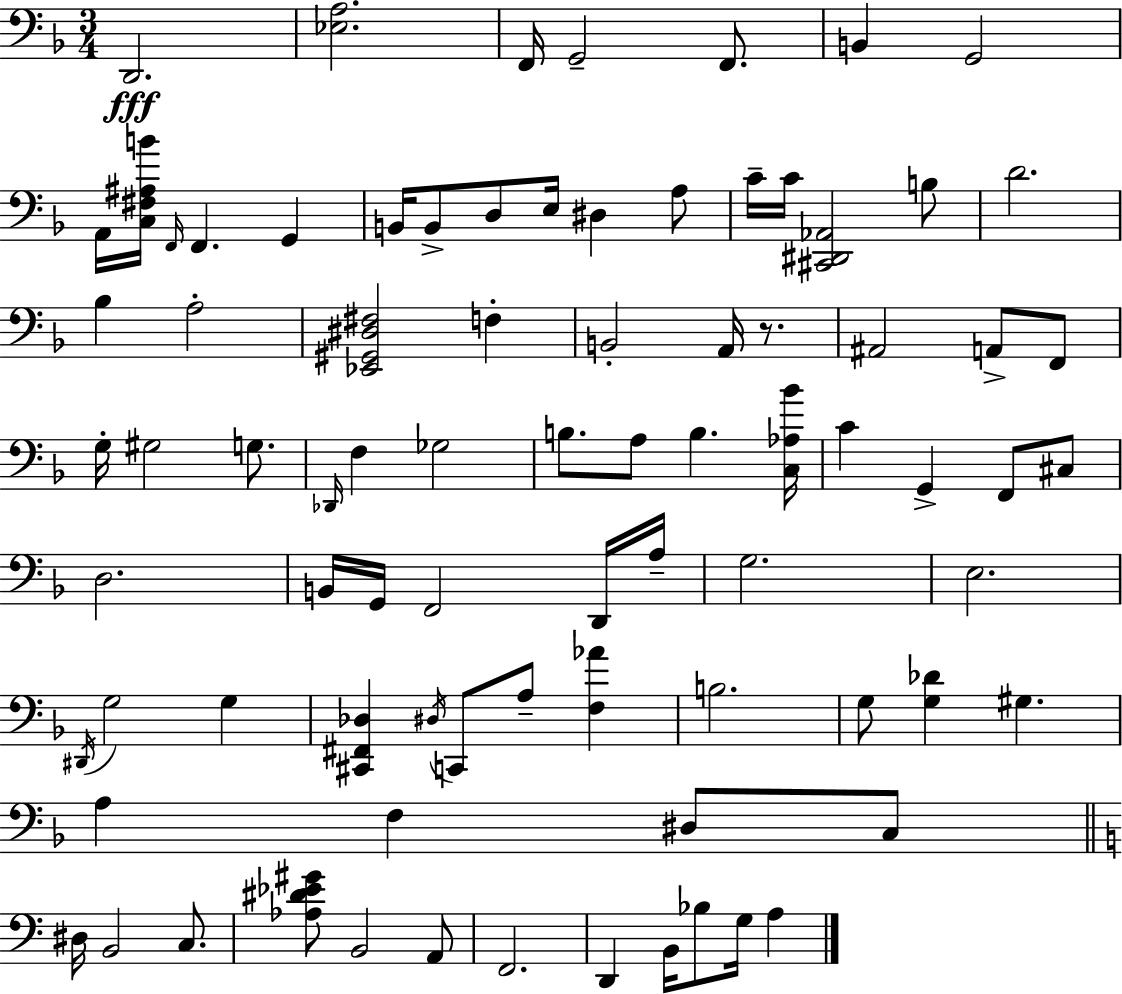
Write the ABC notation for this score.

X:1
T:
M:3/4
L:1/8
K:Dm clef=bass
!fff!D,,6 | [_E,A,]6 | F,,/2 !tenuto!G,,4 F,,3/2 | =B,,2 G,,4 |
A,,/2 [C,^F,^A,=B]/2 {=F,,/2} =F,,3 G,,2 | =B,,/2 !accent!=B,, D, E,/2 ^D,2 A, | !tenuto!C/2 C/2 [^C,,^D,,_A,,]4 =B, | D6 |
B,2 .A,4 | [_E,,^G,,^D,^F,]4 .=F,2 | .=B,,4 A,,/2 z3/2 | ^A,,4 !accent!=A,, F,, |
.G,/2 ^G,4 =G,3/2 | {_D,,/2} F,2 _G,4 | =B,3/2 A, =B,3 [C,_A,_B]/2 | C2 !accent!G,,2 F,, ^C, |
D,6 | =B,,/2 G,,/2 F,,4 D,,/2 !tenuto!A,/2 | G,6 | E,6 |
{/^D,,/2} G,4 G,2 | [^C,,^F,,_D,]2 {/^D,/2} =C,, !tenuto!A, [=F,_A]2 | =B,6 | G, [G,_D]2 ^G,3 |
A,2 F,2 ^D, C, ||
K:C clef=bass
^D,/2 B,,4 C,3/2 | [_A,^D_E^G] B,,4 =A,, | F,,6 | D,,2 B,,/2 _B, G,/2 A,2 |]